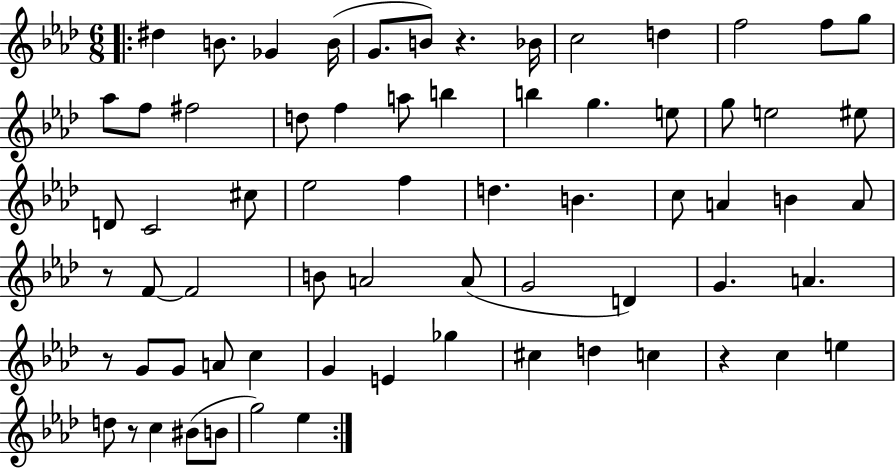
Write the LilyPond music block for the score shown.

{
  \clef treble
  \numericTimeSignature
  \time 6/8
  \key aes \major
  \repeat volta 2 { \bar ".|:" dis''4 b'8. ges'4 b'16( | g'8. b'8) r4. bes'16 | c''2 d''4 | f''2 f''8 g''8 | \break aes''8 f''8 fis''2 | d''8 f''4 a''8 b''4 | b''4 g''4. e''8 | g''8 e''2 eis''8 | \break d'8 c'2 cis''8 | ees''2 f''4 | d''4. b'4. | c''8 a'4 b'4 a'8 | \break r8 f'8~ f'2 | b'8 a'2 a'8( | g'2 d'4) | g'4. a'4. | \break r8 g'8 g'8 a'8 c''4 | g'4 e'4 ges''4 | cis''4 d''4 c''4 | r4 c''4 e''4 | \break d''8 r8 c''4 bis'8( b'8 | g''2) ees''4 | }
}